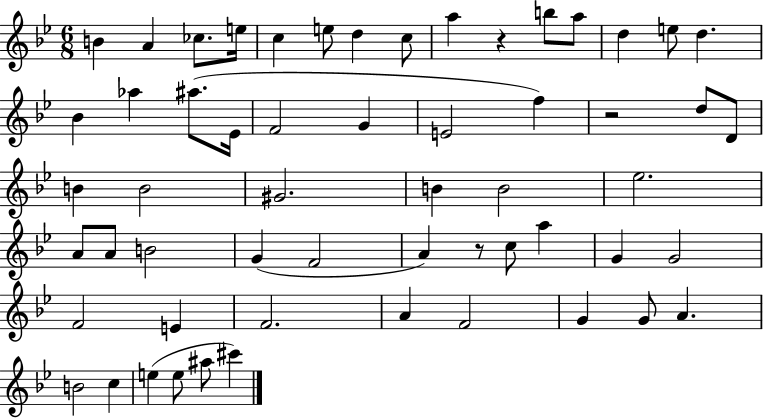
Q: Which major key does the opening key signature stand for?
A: Bb major